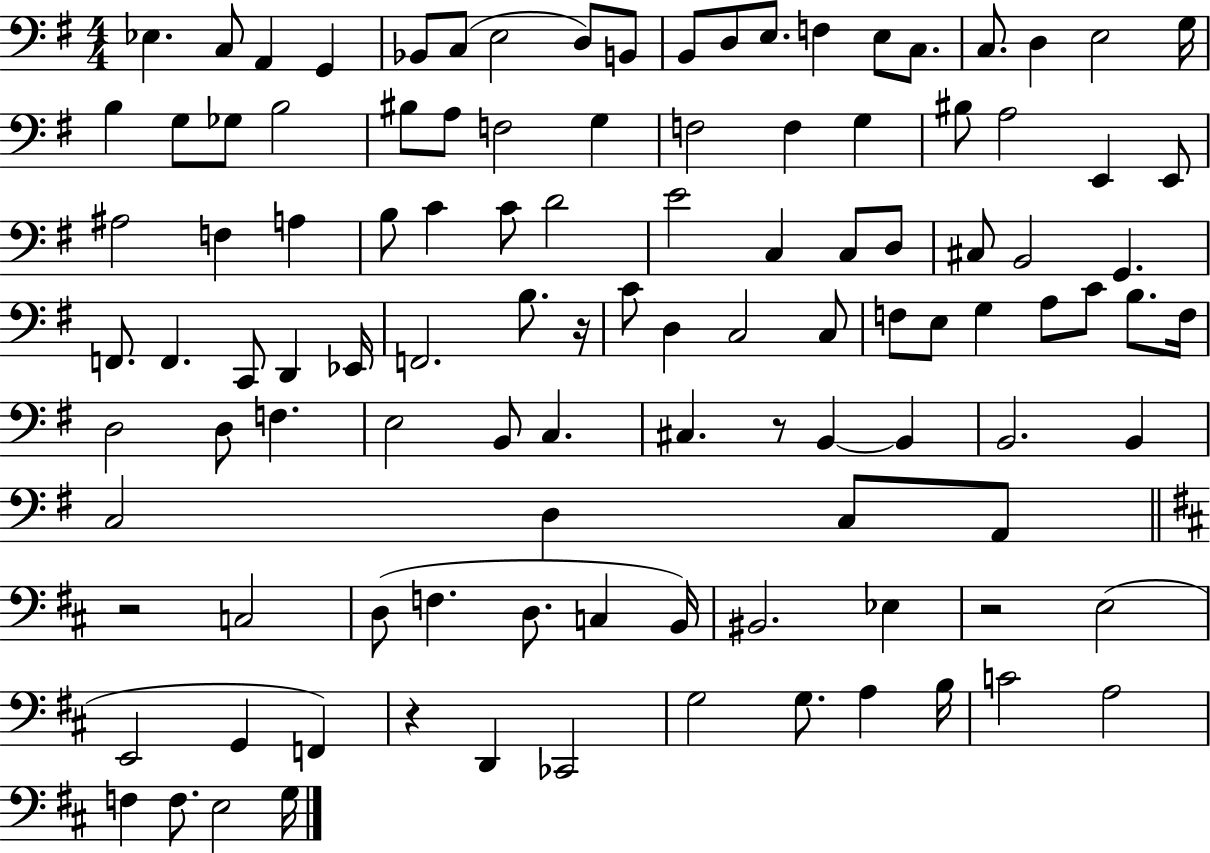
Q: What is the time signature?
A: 4/4